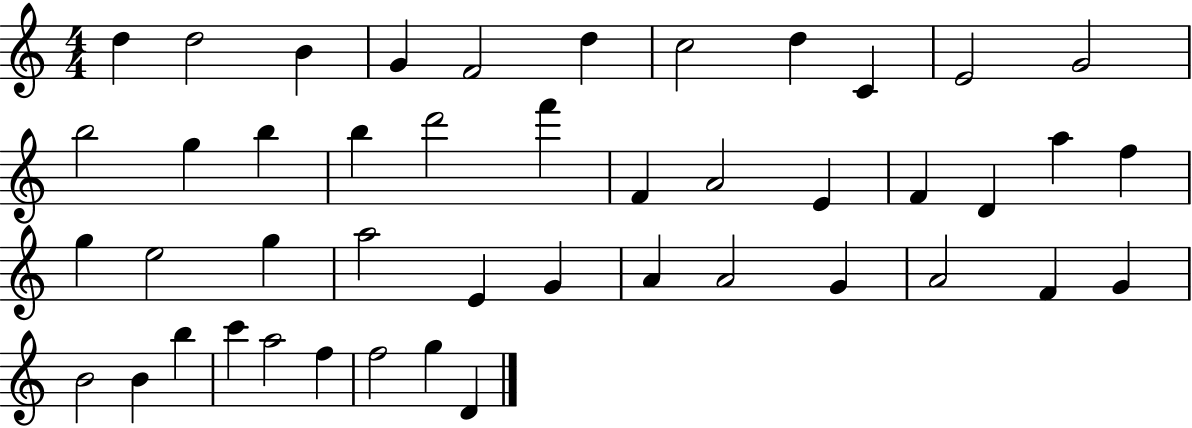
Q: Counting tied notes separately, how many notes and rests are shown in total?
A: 45